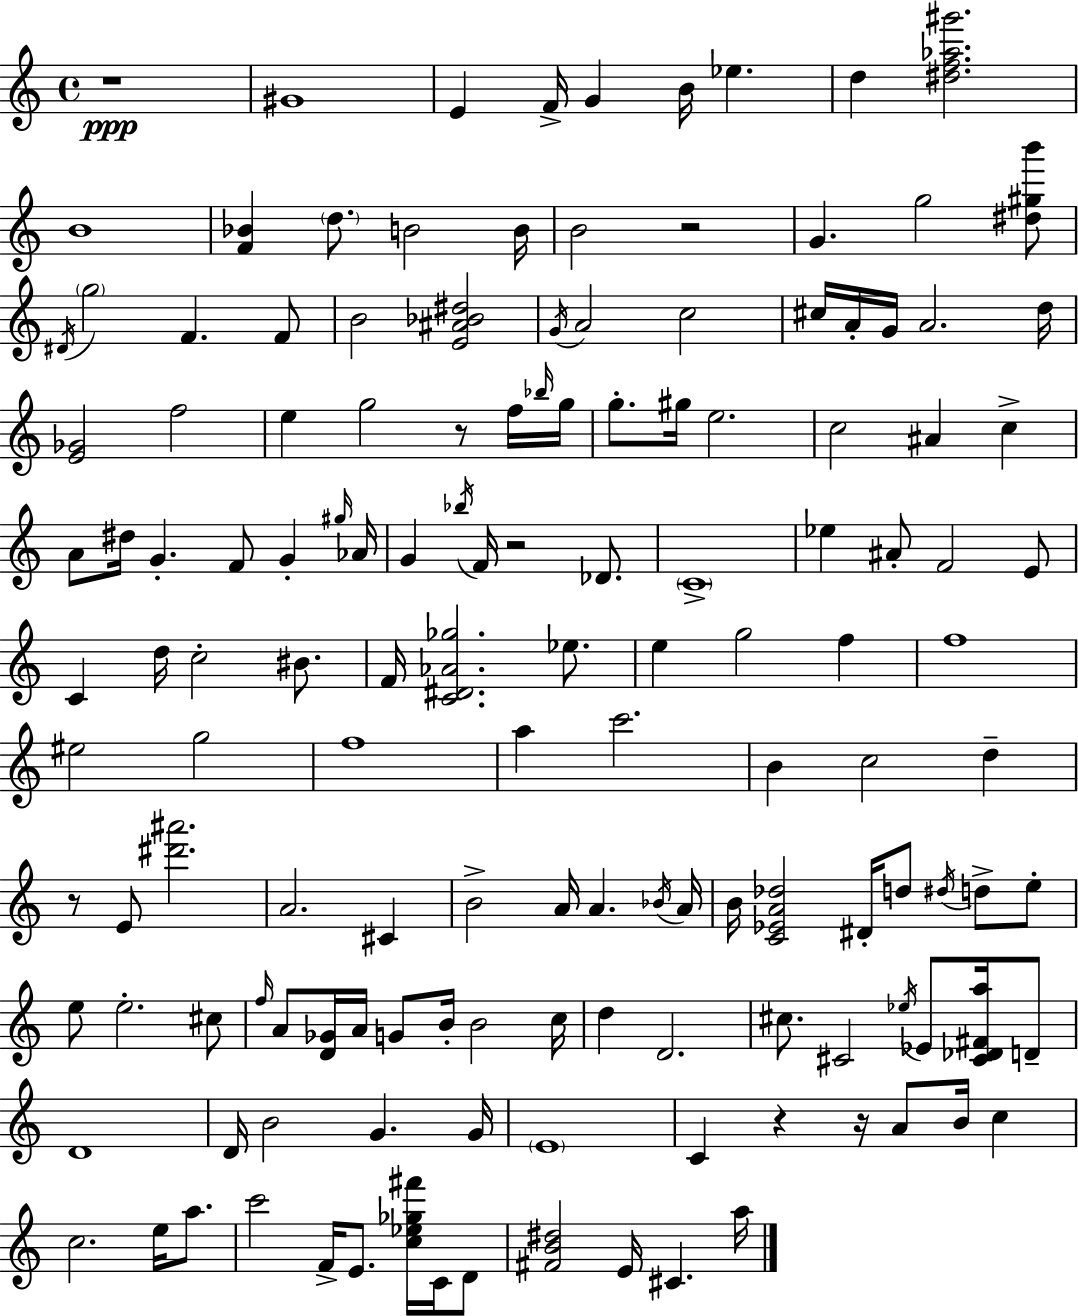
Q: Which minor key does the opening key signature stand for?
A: A minor